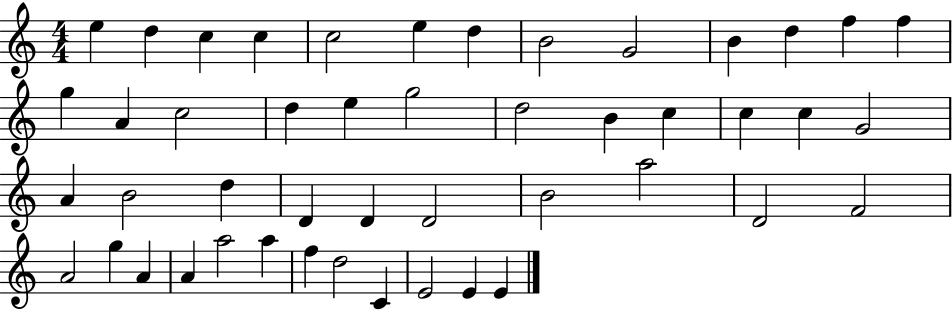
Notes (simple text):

E5/q D5/q C5/q C5/q C5/h E5/q D5/q B4/h G4/h B4/q D5/q F5/q F5/q G5/q A4/q C5/h D5/q E5/q G5/h D5/h B4/q C5/q C5/q C5/q G4/h A4/q B4/h D5/q D4/q D4/q D4/h B4/h A5/h D4/h F4/h A4/h G5/q A4/q A4/q A5/h A5/q F5/q D5/h C4/q E4/h E4/q E4/q